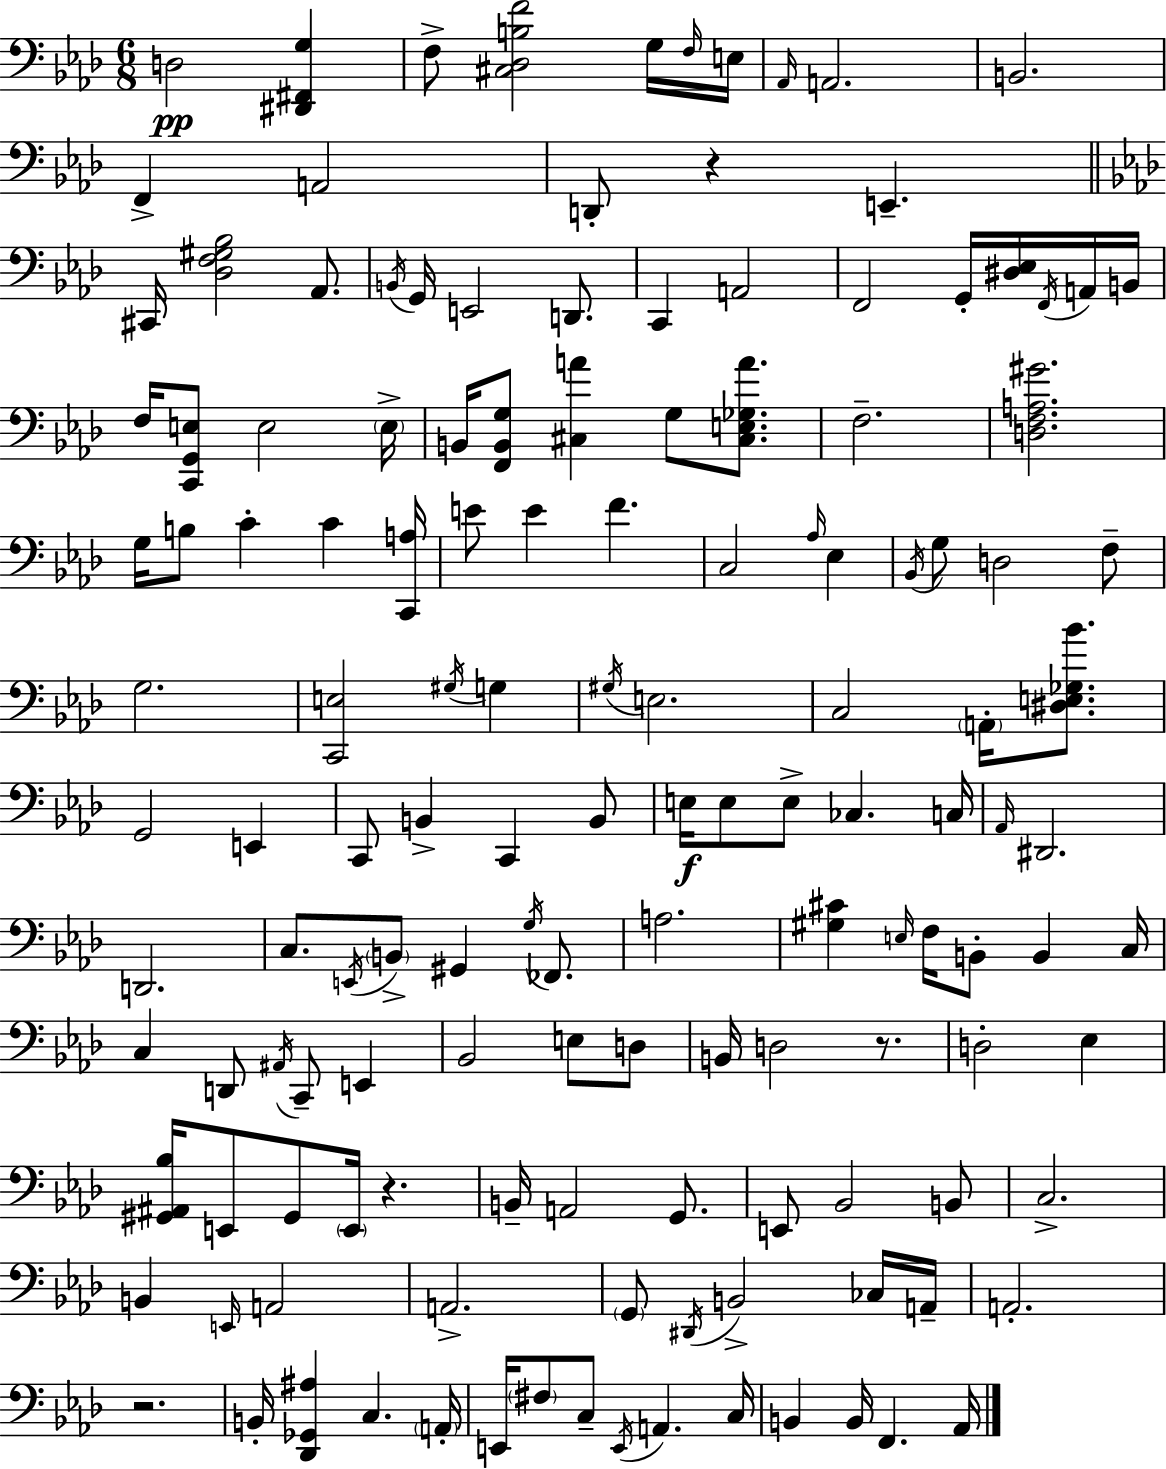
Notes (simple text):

D3/h [D#2,F#2,G3]/q F3/e [C#3,Db3,B3,F4]/h G3/s {F3/s} E3/s {Ab2/s} A2/h. B2/h. F2/q A2/h D2/e R/q E2/q. C#2/s [Db3,F3,G#3,Bb3]/h Ab2/e. {B2/s} G2/s E2/h D2/e. C2/q A2/h F2/h G2/s [D#3,Eb3]/s {F2/s} A2/s B2/s F3/s [C2,G2,E3]/e E3/h E3/s B2/s [F2,B2,G3]/e [C#3,A4]/q G3/e [C#3,E3,Gb3,A4]/e. F3/h. [D3,F3,A3,G#4]/h. G3/s B3/e C4/q C4/q [C2,A3]/s E4/e E4/q F4/q. C3/h {Ab3/s} Eb3/q {Bb2/s} G3/e D3/h F3/e G3/h. [C2,E3]/h {G#3/s} G3/q {G#3/s} E3/h. C3/h A2/s [D#3,E3,Gb3,Bb4]/e. G2/h E2/q C2/e B2/q C2/q B2/e E3/s E3/e E3/e Cb3/q. C3/s {Ab2/s} D#2/h. D2/h. C3/e. {E2/s} B2/e G#2/q {G3/s} Fb2/e. A3/h. [G#3,C#4]/q {E3/s} F3/s B2/e B2/q C3/s C3/q D2/e {A#2/s} C2/e E2/q Bb2/h E3/e D3/e B2/s D3/h R/e. D3/h Eb3/q [G#2,A#2,Bb3]/s E2/e G#2/e E2/s R/q. B2/s A2/h G2/e. E2/e Bb2/h B2/e C3/h. B2/q {E2/s} A2/h A2/h. G2/e {D#2/s} B2/h Cb3/s A2/s A2/h. R/h. B2/s [Db2,Gb2,A#3]/q C3/q. A2/s E2/s F#3/e C3/e {E2/s} A2/q. C3/s B2/q B2/s F2/q. Ab2/s